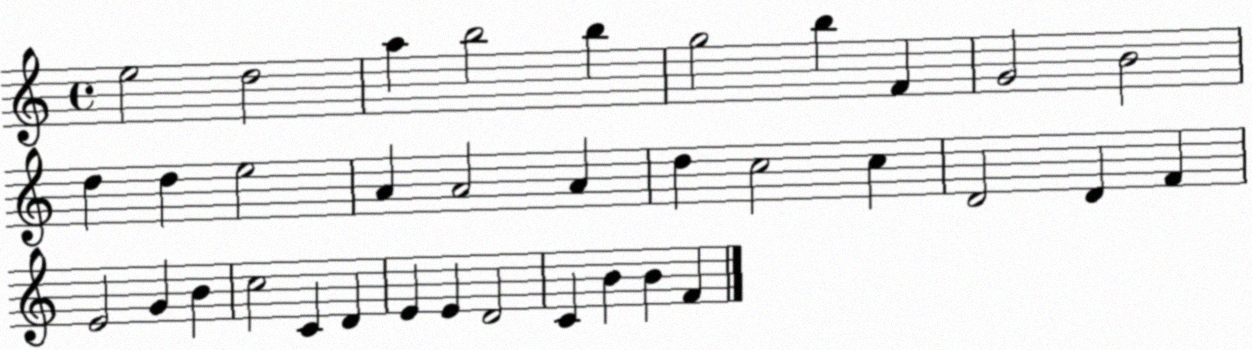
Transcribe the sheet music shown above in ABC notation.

X:1
T:
M:C
L:1/8
K:C
e4 d4 | a2 b4 b2 | g4 b2 F2 | G4 B4 |
d2 d2 e4 | A2 A4 A2 | d2 c4 c2 | D4 D2 F2 |
E4 G2 B2 | c4 C2 D2 | E2 E2 D4 | C2 B2 B2 F2 |]